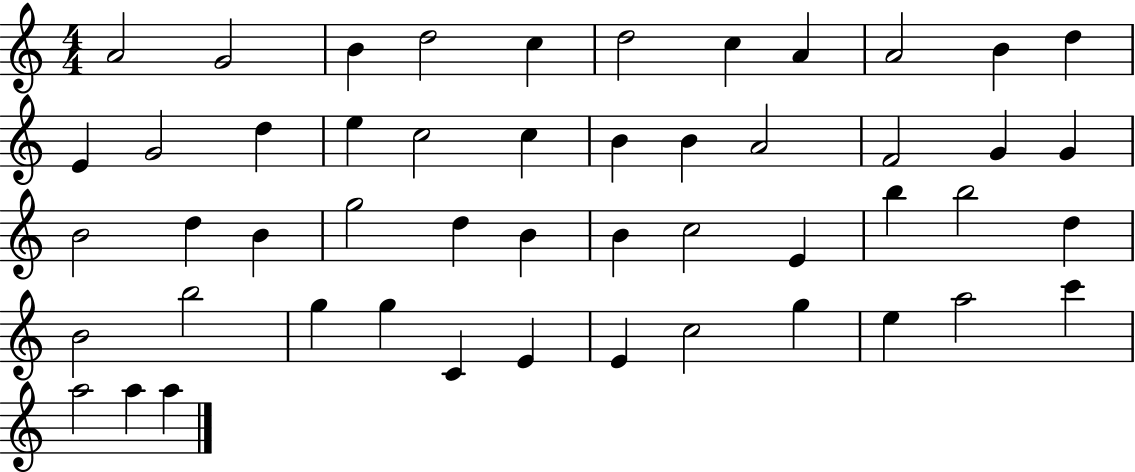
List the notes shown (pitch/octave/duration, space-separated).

A4/h G4/h B4/q D5/h C5/q D5/h C5/q A4/q A4/h B4/q D5/q E4/q G4/h D5/q E5/q C5/h C5/q B4/q B4/q A4/h F4/h G4/q G4/q B4/h D5/q B4/q G5/h D5/q B4/q B4/q C5/h E4/q B5/q B5/h D5/q B4/h B5/h G5/q G5/q C4/q E4/q E4/q C5/h G5/q E5/q A5/h C6/q A5/h A5/q A5/q